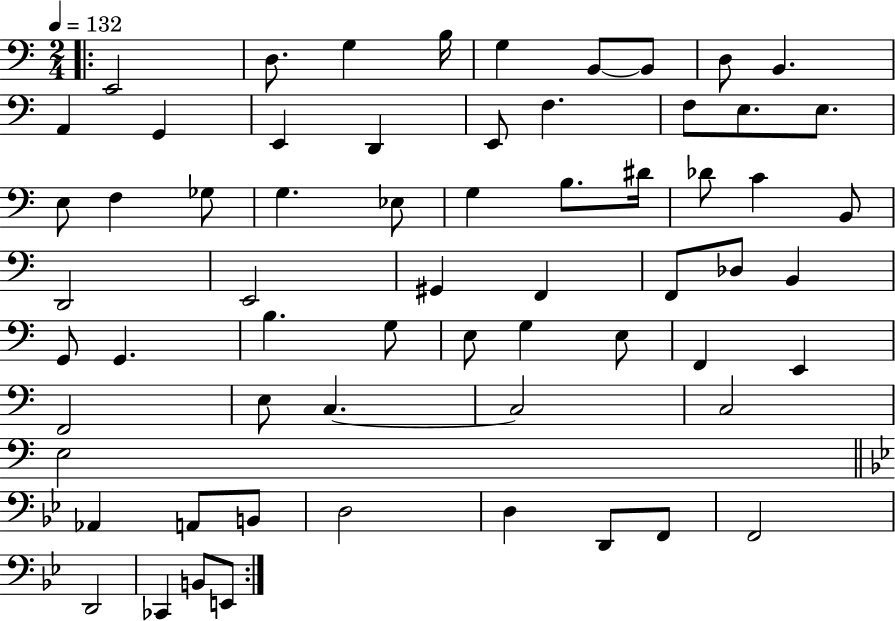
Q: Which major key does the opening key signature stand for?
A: C major